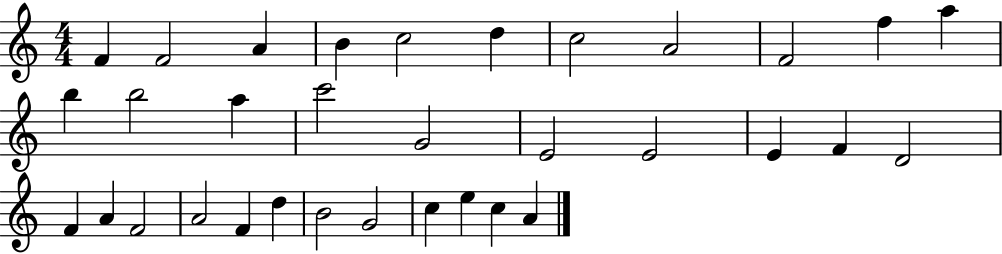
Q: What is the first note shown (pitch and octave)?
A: F4